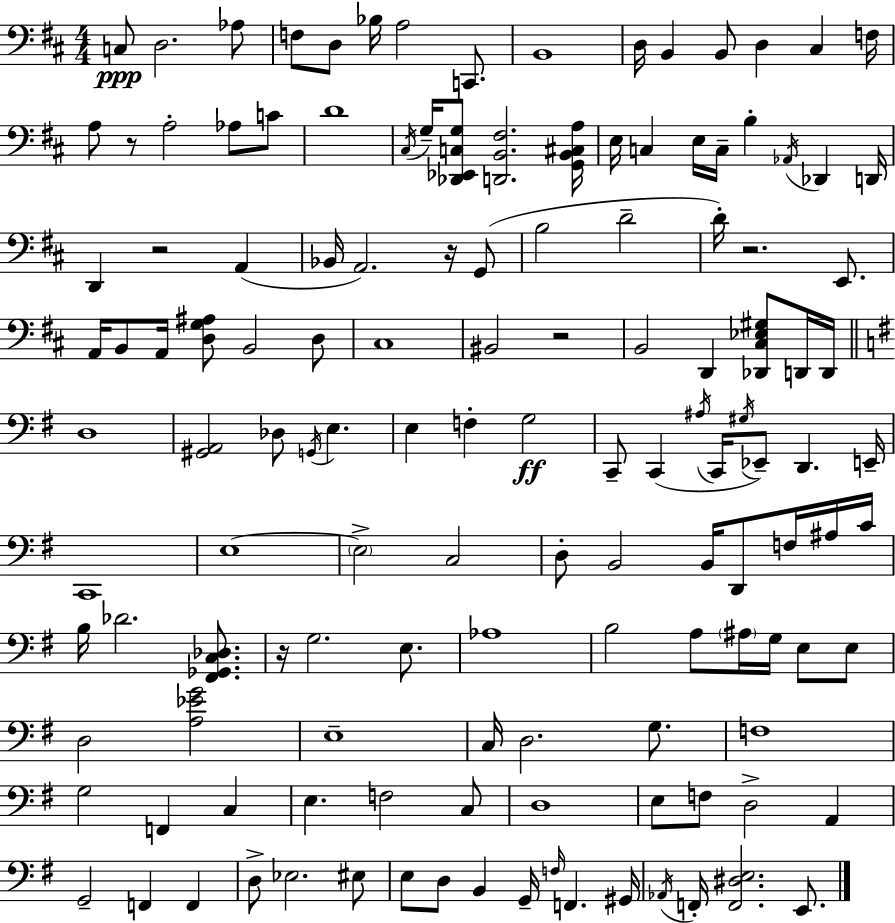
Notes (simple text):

C3/e D3/h. Ab3/e F3/e D3/e Bb3/s A3/h C2/e. B2/w D3/s B2/q B2/e D3/q C#3/q F3/s A3/e R/e A3/h Ab3/e C4/e D4/w {C#3/s} G3/s [Db2,Eb2,C3,G3]/e [D2,B2,F#3]/h. [G2,B2,C#3,A3]/s E3/s C3/q E3/s C3/s B3/q {Ab2/s} Db2/q D2/s D2/q R/h A2/q Bb2/s A2/h. R/s G2/e B3/h D4/h D4/s R/h. E2/e. A2/s B2/e A2/s [D3,G3,A#3]/e B2/h D3/e C#3/w B#2/h R/h B2/h D2/q [Db2,C#3,Eb3,G#3]/e D2/s D2/s D3/w [G#2,A2]/h Db3/e {G2/s} E3/q. E3/q F3/q G3/h C2/e C2/q {A#3/s} C2/s {G#3/s} Eb2/e D2/q. E2/s C2/w E3/w E3/h C3/h D3/e B2/h B2/s D2/e F3/s A#3/s C4/s B3/s Db4/h. [F#2,Gb2,C3,Db3]/e. R/s G3/h. E3/e. Ab3/w B3/h A3/e A#3/s G3/s E3/e E3/e D3/h [A3,Eb4,G4]/h E3/w C3/s D3/h. G3/e. F3/w G3/h F2/q C3/q E3/q. F3/h C3/e D3/w E3/e F3/e D3/h A2/q G2/h F2/q F2/q D3/e Eb3/h. E#3/e E3/e D3/e B2/q G2/s {F3/s} F2/q. G#2/s {Ab2/s} F2/s [F2,D#3,E3]/h. E2/e.